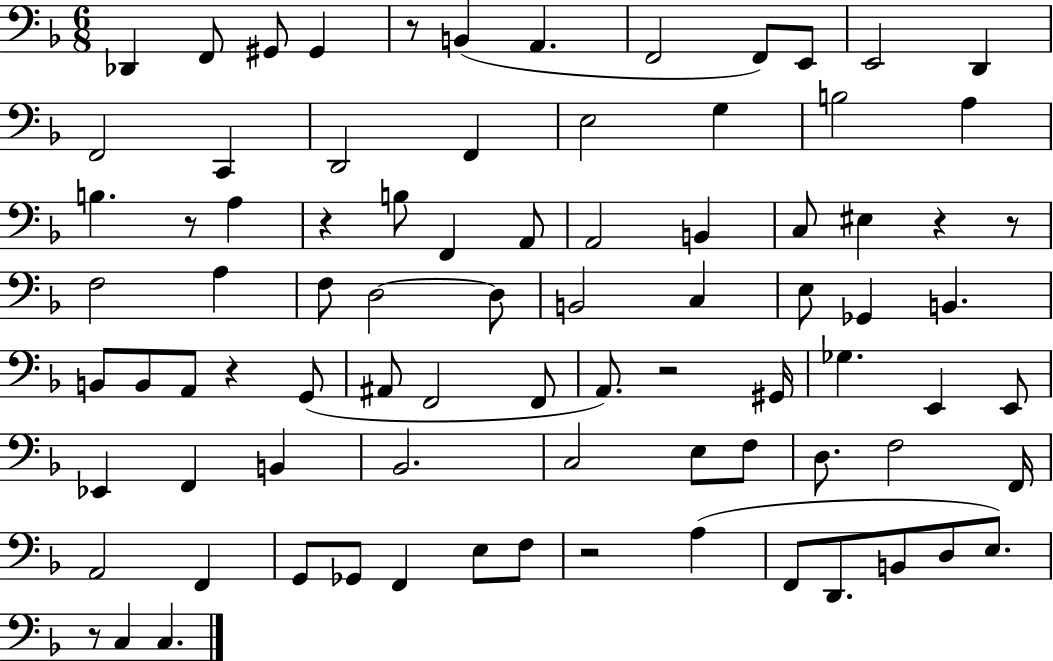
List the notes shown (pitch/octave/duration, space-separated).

Db2/q F2/e G#2/e G#2/q R/e B2/q A2/q. F2/h F2/e E2/e E2/h D2/q F2/h C2/q D2/h F2/q E3/h G3/q B3/h A3/q B3/q. R/e A3/q R/q B3/e F2/q A2/e A2/h B2/q C3/e E#3/q R/q R/e F3/h A3/q F3/e D3/h D3/e B2/h C3/q E3/e Gb2/q B2/q. B2/e B2/e A2/e R/q G2/e A#2/e F2/h F2/e A2/e. R/h G#2/s Gb3/q. E2/q E2/e Eb2/q F2/q B2/q Bb2/h. C3/h E3/e F3/e D3/e. F3/h F2/s A2/h F2/q G2/e Gb2/e F2/q E3/e F3/e R/h A3/q F2/e D2/e. B2/e D3/e E3/e. R/e C3/q C3/q.